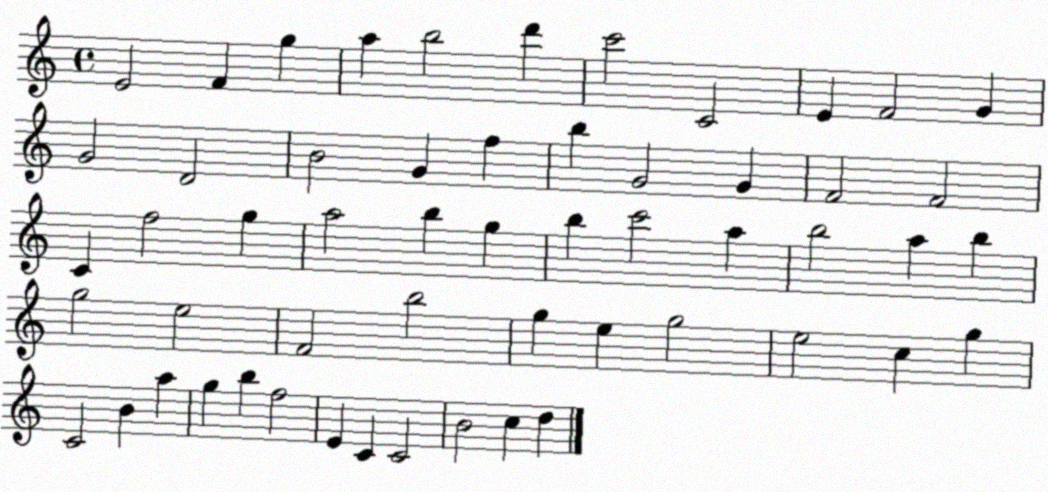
X:1
T:
M:C
L:1/8
K:C
E4 F2 g2 | a2 b4 d'2 | c'4 C4 | E2 F4 G2 |
G4 D4 | B4 G2 f2 | b2 G4 G2 | F4 F4 |
C2 f4 g2 | a4 b2 g2 | b2 c'4 a2 | b4 a2 b2 |
g4 e4 | F4 b4 | g2 e2 g4 | e4 c2 g2 |
C4 B2 a2 | g2 b2 f4 | E2 C2 C4 | B4 c2 d2 |]